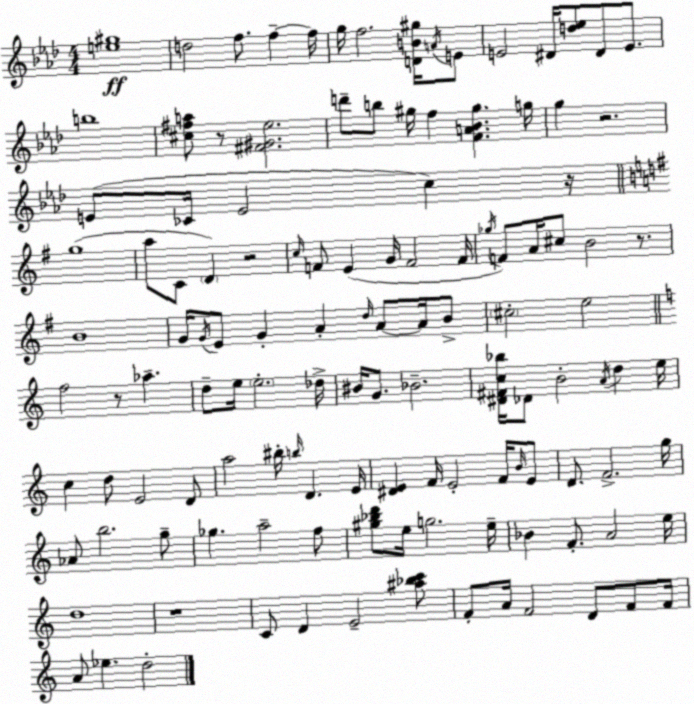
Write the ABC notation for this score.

X:1
T:
M:4/4
L:1/8
K:Fm
!ff![=e^g]8 | =d4 f3/2 !tenuto!f2- f/2 | g/2 f6 [=D=B^g]/2 {/=A/2} =E | =E4 ^D/2 [=d_e] ^D =E3/2 |
=b8 | [^c^f=a] z [^F^Ge]6 | !tenuto!=d' =b ^g/2 f2 [F=A_B^g]3 =g/2 | g2 z6 |
(=E _C/2 =E4 =c2) z/2 ||
K:G
(g8 | a C D2) z4 | {c/2} =F (E2 G/2 =F4 =F/2 | {/_g/2} =F) A/2 ^c B4 z3/2 |
B8 | G/2 {/G/2} E .G2 .A2 {d/2} A- A/2 !accent!B | .^c4 e4 ||
K:C
f4 z !tenuto!_a3 | !tenuto!d e/2 .e6 !accent!_d/2 | ^B/2 G3/2 !tenuto!_B6 | [^D^Fc_b]/2 _D .=B4 {/A/2} =d2 e/2 |
c2 d E4 D | a4 .^b/2 {=b/2} D3 E/2 | [^DE]2 F/2 .E4 F/2 {B/2} E | D3/2 !accent!F6 g/2 |
_A b6 !tenuto!g | _g3 !tenuto!a4 f | [^g_bd'] e/2 =g6 !tenuto!e/2 | _B2 .F3/2 A4 e/2 |
d8 | z8 | C D2 !tenuto!E4 [^a_bc'] | .F A/2 F4 D F F/2 |
A _e3 .d4 |]